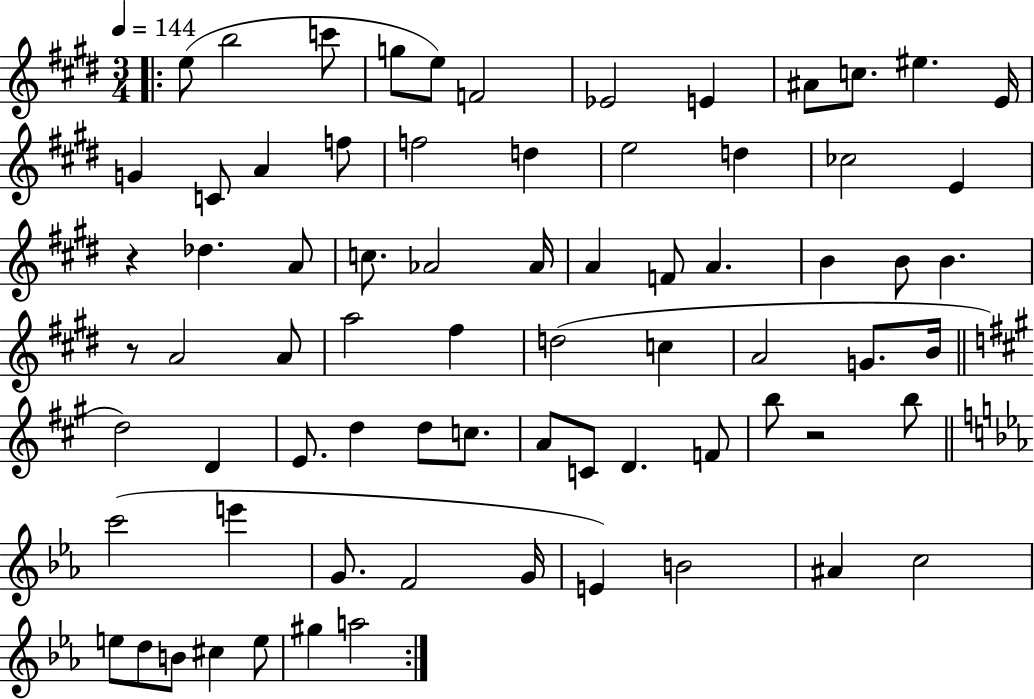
X:1
T:
M:3/4
L:1/8
Q:1/4=144
K:E
|: (e b4 =c' | =g e) =F4 | _E4 =E2 | ^A =c3/2 ^e3 =E/2 |
=G2 =C A2 =f | =f4 =d2 | e4 =d2 | _c4 E2 |
z2 _d3 A | =c3/2 _A4 _A/2 | A2 =F A3 | B2 B B3 |
z A4 A | a4 f2 | (=d4 =c2 | A4 =G3/2 B/2 ||
K:A
d4) D2 | E3/2 d2 d =c3/2 | A =C D3 =F | b z4 b ||
K:Cm
(c'4 =e'2 | G3/2 F4 G/2 | =E2) =B4 | ^A2 c4 |
=e d =B ^c2 =e | ^g2 =a4 :|